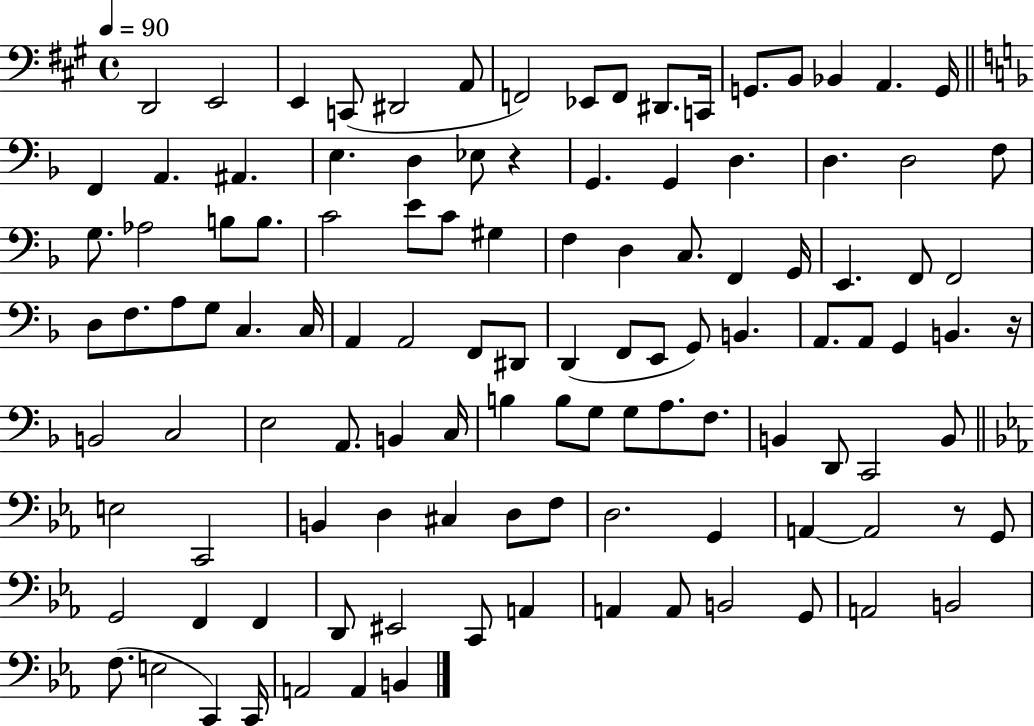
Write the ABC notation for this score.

X:1
T:
M:C
L:1/8
Q:1/4=90
K:A clef=bass
D,,4 E,,4 | E,,2 (=C,, ^D,,4 A,, | =F,,4) _E,, =F,, ^D,,3/2 =C,,/2 | =G,,3/2 B,, _B,,2 A,,3 =G,,/2 ||
K:Dm clef=bass
F,,2 A,,3 ^A,,3 | E,3 D,2 _E, z2 | G,,3 G,,2 D,3 | D,3 D,4 F, |
G,3/2 _A,4 =B, =B,3/2 | C4 E C ^G,2 | F,2 D,2 C,3/2 F,,2 G,,/2 | E,,3 F,, F,,4 |
D, F,3/2 A, G, C,3 C,/2 | A,,2 A,,4 F,, ^D,, | (D,,2 F,, E,, G,,) =B,,3 | A,,3/2 A,, G,,2 =B,,3 z/2 |
=B,,4 C,4 | E,4 A,,3/2 =B,,2 C,/2 | =B,2 =B, G, G, A,3/2 F,3/2 | =B,,2 D,, C,,4 =B,, ||
K:Cm clef=bass
=E,4 C,,4 | =B,,2 D,2 ^C,2 D, F, | D,6 G,,2 | =A,,2- =A,,4 z G,, |
G,,4 F,,2 F,,2 | D,, ^E,,4 C,, =A,,2 | =A,,2 =A,, =B,,4 G,, | =A,,4 =B,,4 |
(F,3/2 =E,4 C,,2) C,,/2 | =A,,4 =A,,2 =B,,2 |]